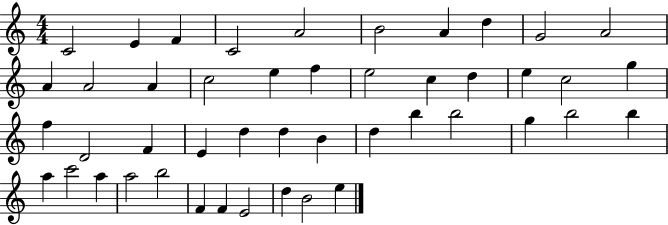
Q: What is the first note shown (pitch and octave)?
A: C4